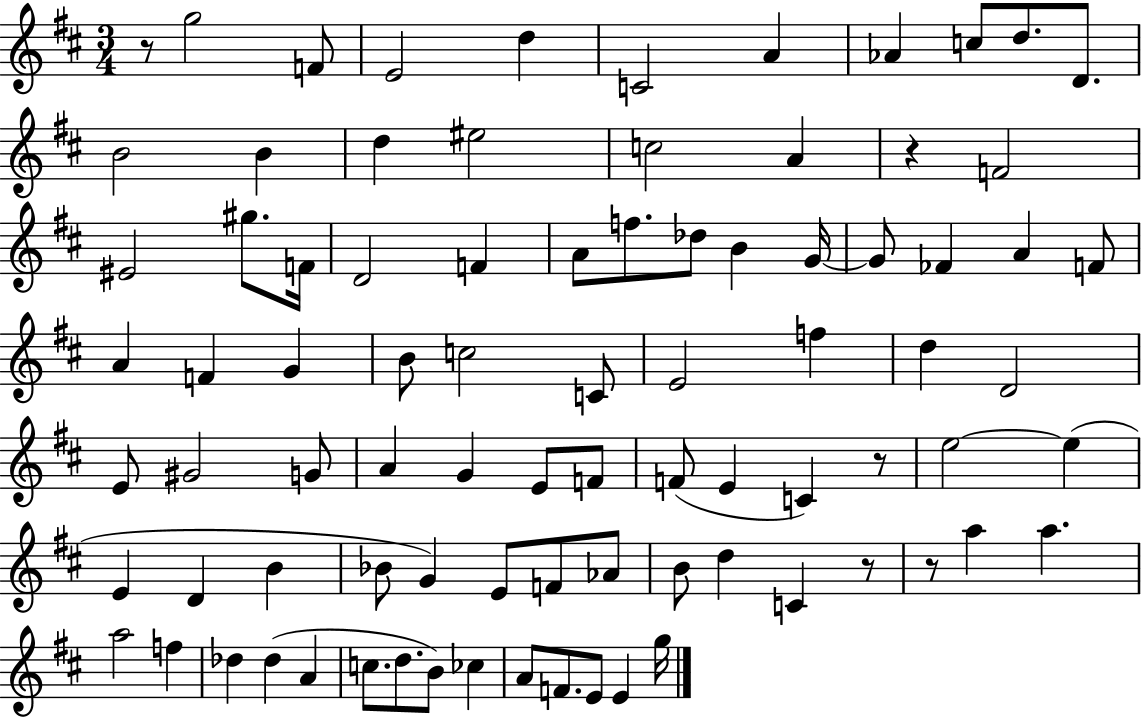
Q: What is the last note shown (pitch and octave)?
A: G5